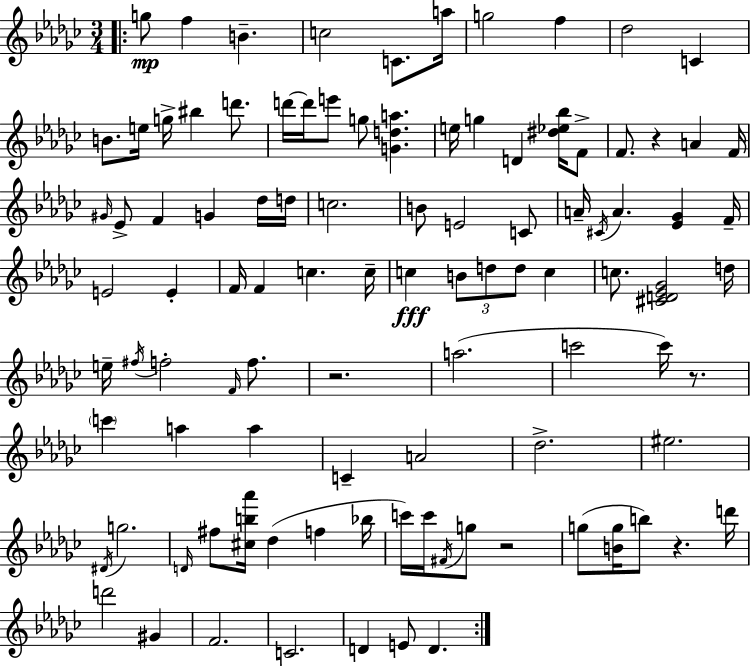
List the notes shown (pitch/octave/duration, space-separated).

G5/e F5/q B4/q. C5/h C4/e. A5/s G5/h F5/q Db5/h C4/q B4/e. E5/s G5/s B#5/q D6/e. D6/s D6/s E6/e G5/e [G4,D5,A5]/q. E5/s G5/q D4/q [D#5,Eb5,Bb5]/s F4/e F4/e. R/q A4/q F4/s {G#4/s} Eb4/e F4/q G4/q Db5/s D5/s C5/h. B4/e E4/h C4/e A4/s {C#4/s} A4/q. [Eb4,Gb4]/q F4/s E4/h E4/q F4/s F4/q C5/q. C5/s C5/q 3(B4/e D5/e D5/e) C5/q C5/e. [C#4,D4,Eb4,Gb4]/h D5/s E5/s {F#5/s} F5/h {F4/s} F5/e. R/h. A5/h. C6/h C6/s R/e. C6/q A5/q A5/q C4/q A4/h Db5/h. E#5/h. {D#4/s} G5/h. {D4/s} F#5/e [C#5,B5,Ab6]/s Db5/q F5/q Bb5/s C6/s C6/s {F#4/s} G5/e R/h G5/e [B4,G5]/s B5/e R/q. D6/s D6/h G#4/q F4/h. C4/h. D4/q E4/e D4/q.